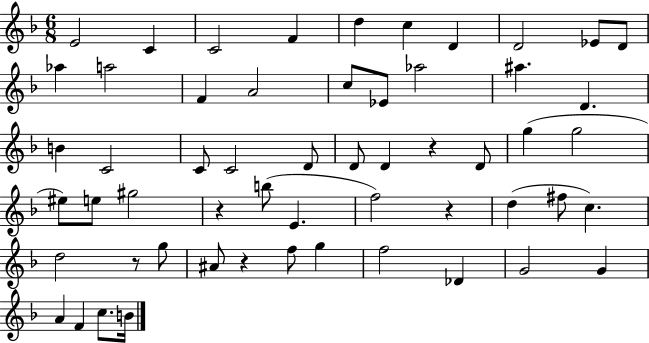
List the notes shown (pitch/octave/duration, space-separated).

E4/h C4/q C4/h F4/q D5/q C5/q D4/q D4/h Eb4/e D4/e Ab5/q A5/h F4/q A4/h C5/e Eb4/e Ab5/h A#5/q. D4/q. B4/q C4/h C4/e C4/h D4/e D4/e D4/q R/q D4/e G5/q G5/h E#5/e E5/e G#5/h R/q B5/e E4/q. F5/h R/q D5/q F#5/e C5/q. D5/h R/e G5/e A#4/e R/q F5/e G5/q F5/h Db4/q G4/h G4/q A4/q F4/q C5/e. B4/s